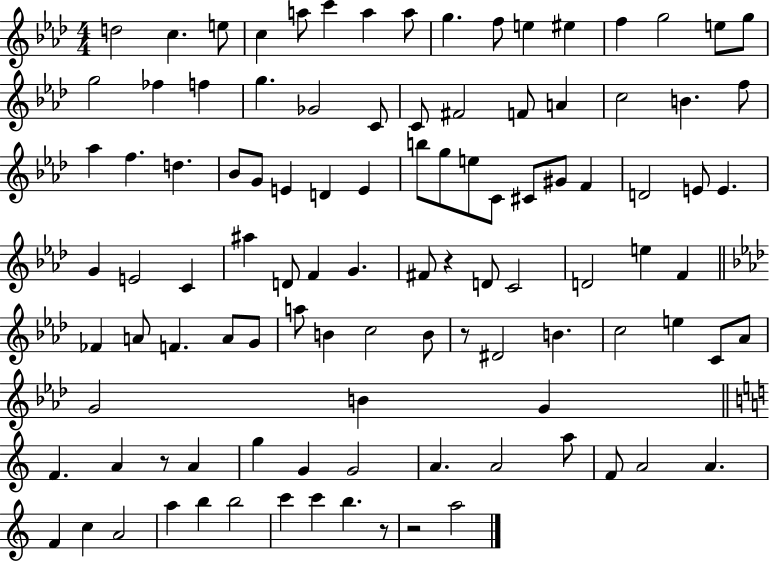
{
  \clef treble
  \numericTimeSignature
  \time 4/4
  \key aes \major
  d''2 c''4. e''8 | c''4 a''8 c'''4 a''4 a''8 | g''4. f''8 e''4 eis''4 | f''4 g''2 e''8 g''8 | \break g''2 fes''4 f''4 | g''4. ges'2 c'8 | c'8 fis'2 f'8 a'4 | c''2 b'4. f''8 | \break aes''4 f''4. d''4. | bes'8 g'8 e'4 d'4 e'4 | b''8 g''8 e''8 c'8 cis'8 gis'8 f'4 | d'2 e'8 e'4. | \break g'4 e'2 c'4 | ais''4 d'8 f'4 g'4. | fis'8 r4 d'8 c'2 | d'2 e''4 f'4 | \break \bar "||" \break \key aes \major fes'4 a'8 f'4. a'8 g'8 | a''8 b'4 c''2 b'8 | r8 dis'2 b'4. | c''2 e''4 c'8 aes'8 | \break g'2 b'4 g'4 | \bar "||" \break \key c \major f'4. a'4 r8 a'4 | g''4 g'4 g'2 | a'4. a'2 a''8 | f'8 a'2 a'4. | \break f'4 c''4 a'2 | a''4 b''4 b''2 | c'''4 c'''4 b''4. r8 | r2 a''2 | \break \bar "|."
}